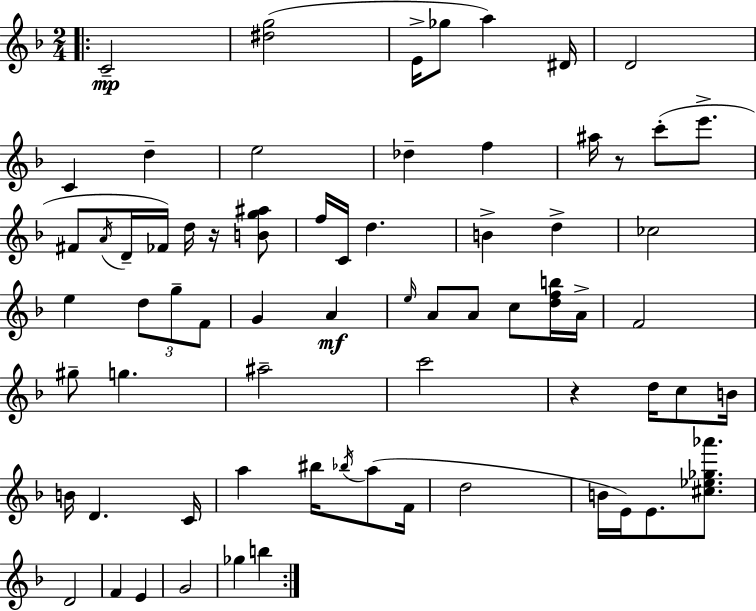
X:1
T:
M:2/4
L:1/8
K:Dm
|: !mp!!tenuto!C4 | ([^dg]4 | !accent!E/2 _g a2) ^D/2 | D4 |
C2 !tenuto!d2 | e4 | !tenuto!_d2 f2 | ^a/2 z (.c' !accent!e'3/2 |
^F {/A/2} !tenuto!D/2 _F/2) d/2 z/2 [=Bg^a] | f/2 C/2 d3 | !accent!=B2 !accent!d2 | _c4 |
e2 (3d !tenuto!g F | G2 !mf!A2 | {e/2} A A c [df=b]/2 !accent!A/2 | F4 |
!tenuto!^g =g3 | !tenuto!^a4 | c'4 | z2 d/2 c =B/2 |
=B/2 D3 C/2 | a2 ^b/2 {/_b/2} (a F/2 | d4 | =B/2 E/2) E3/2 [^c_e_g_a']3/2 |
D4 | F2 E2 | G4 | _g2 =b2 :|